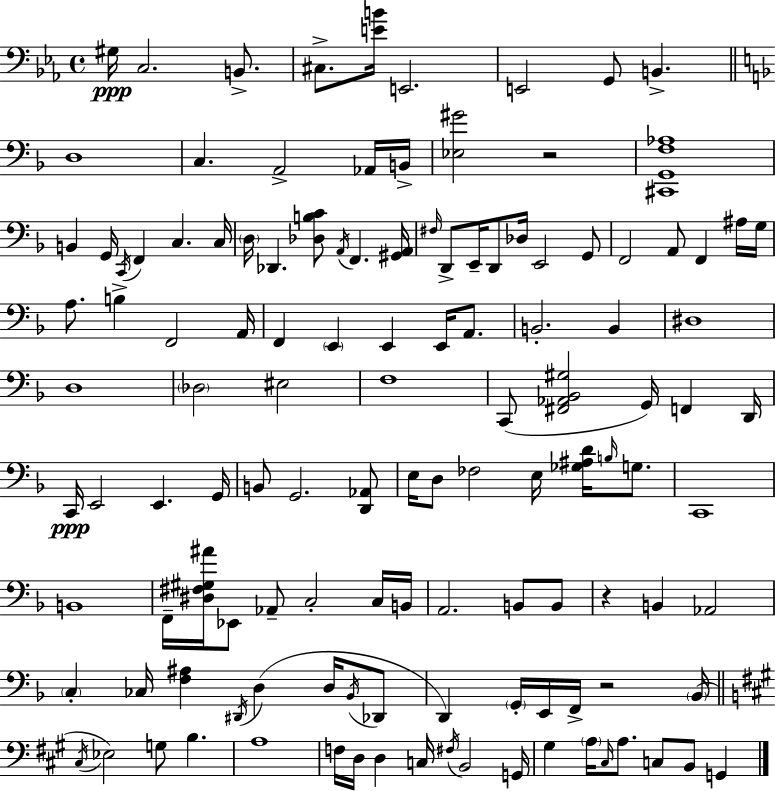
G#3/s C3/h. B2/e. C#3/e. [E4,B4]/s E2/h. E2/h G2/e B2/q. D3/w C3/q. A2/h Ab2/s B2/s [Eb3,G#4]/h R/h [C#2,G2,F3,Ab3]/w B2/q G2/s {C2/s} F2/q C3/q. C3/s D3/s Db2/q. [Db3,B3,C4]/e {A2/s} F2/q. [G#2,A2]/s {F#3/s} D2/e E2/s D2/e Db3/s E2/h G2/e F2/h A2/e F2/q A#3/s G3/s A3/e. B3/q F2/h A2/s F2/q E2/q E2/q E2/s A2/e. B2/h. B2/q D#3/w D3/w Db3/h E#3/h F3/w C2/e [F#2,Ab2,Bb2,G#3]/h G2/s F2/q D2/s C2/s E2/h E2/q. G2/s B2/e G2/h. [D2,Ab2]/e E3/s D3/e Fb3/h E3/s [Gb3,A#3,D4]/s {B3/s} G3/e. C2/w B2/w F2/s [D#3,F#3,G#3,A#4]/s Eb2/e Ab2/e C3/h C3/s B2/s A2/h. B2/e B2/e R/q B2/q Ab2/h C3/q Cb3/s [F3,A#3]/q {D#2/s} D3/q D3/s {Bb2/s} Db2/e D2/q G2/s E2/s F2/s R/h Bb2/s {C#3/s} Eb3/h G3/e B3/q. A3/w F3/s D3/s D3/q C3/s {F#3/s} B2/h G2/s G#3/q A3/s {C#3/s} A3/e. C3/e B2/e G2/q